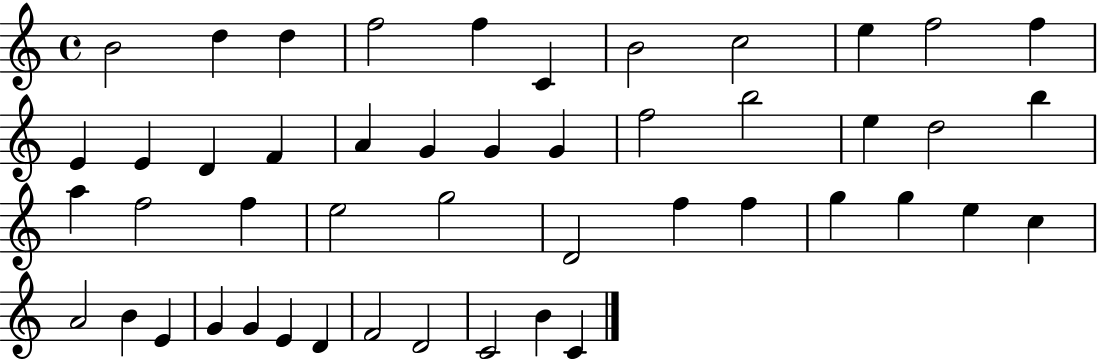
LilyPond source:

{
  \clef treble
  \time 4/4
  \defaultTimeSignature
  \key c \major
  b'2 d''4 d''4 | f''2 f''4 c'4 | b'2 c''2 | e''4 f''2 f''4 | \break e'4 e'4 d'4 f'4 | a'4 g'4 g'4 g'4 | f''2 b''2 | e''4 d''2 b''4 | \break a''4 f''2 f''4 | e''2 g''2 | d'2 f''4 f''4 | g''4 g''4 e''4 c''4 | \break a'2 b'4 e'4 | g'4 g'4 e'4 d'4 | f'2 d'2 | c'2 b'4 c'4 | \break \bar "|."
}